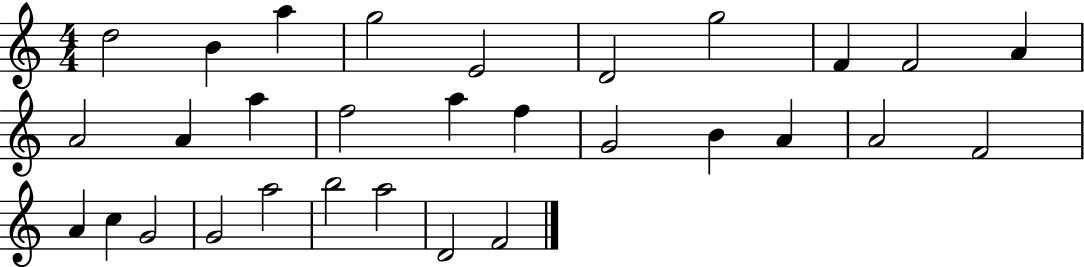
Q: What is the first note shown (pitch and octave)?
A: D5